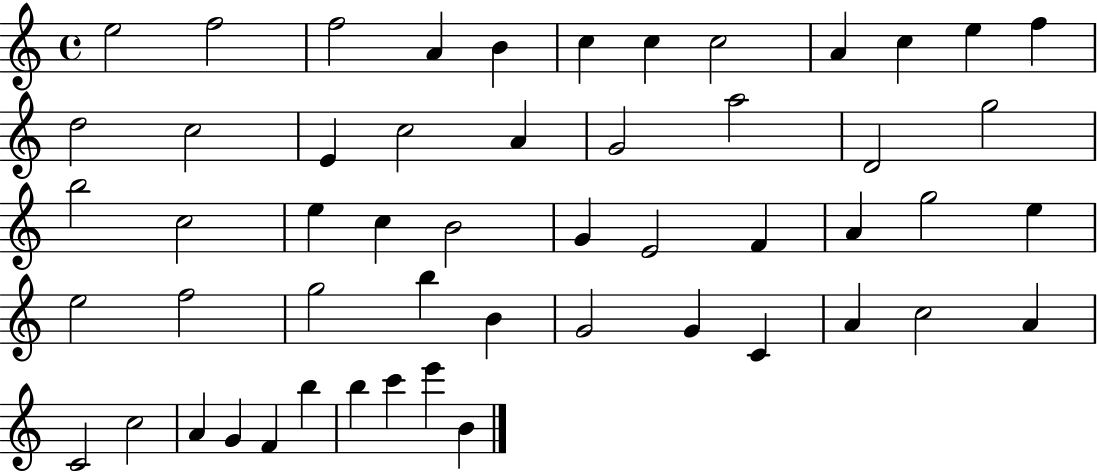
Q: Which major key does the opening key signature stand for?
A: C major